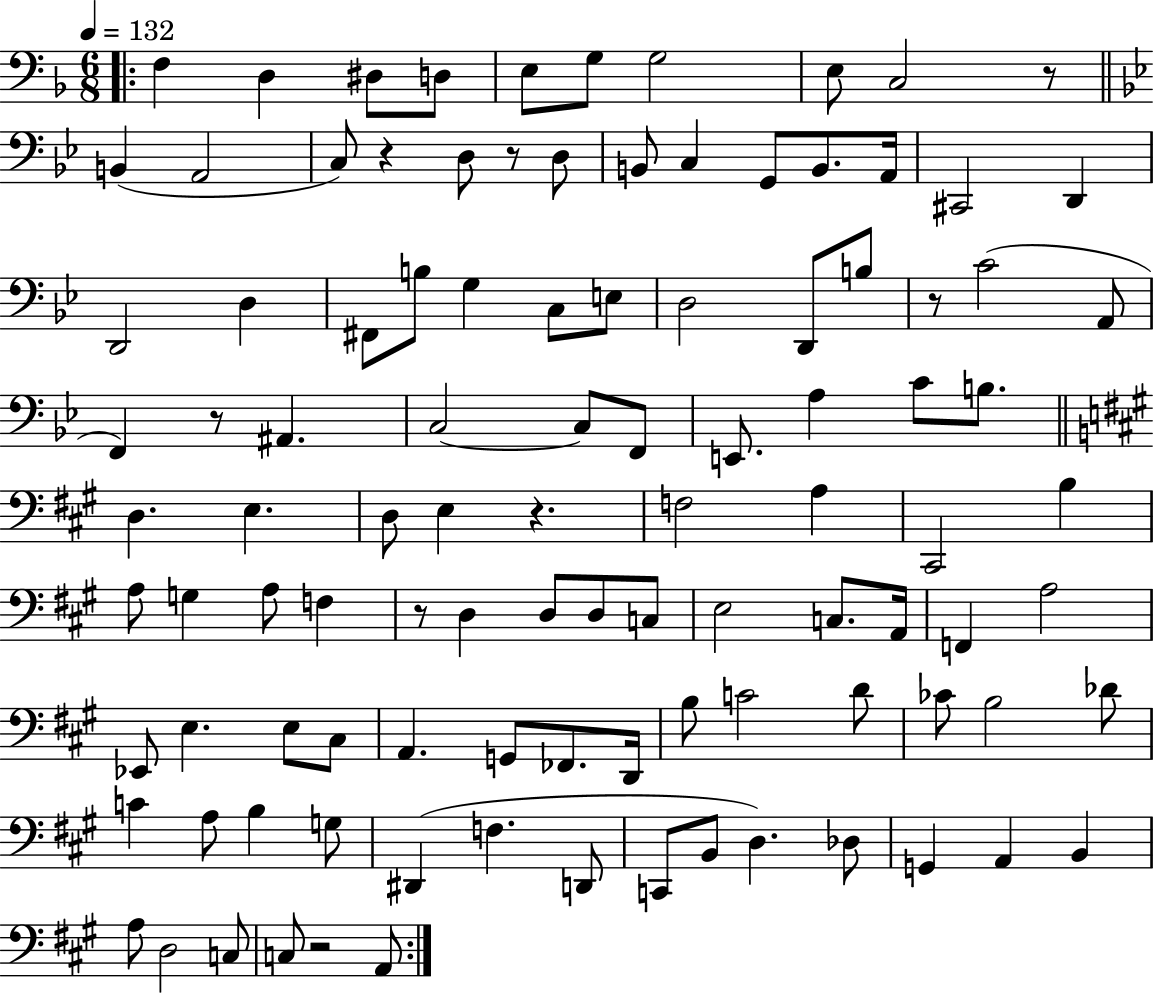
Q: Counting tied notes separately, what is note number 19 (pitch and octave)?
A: A2